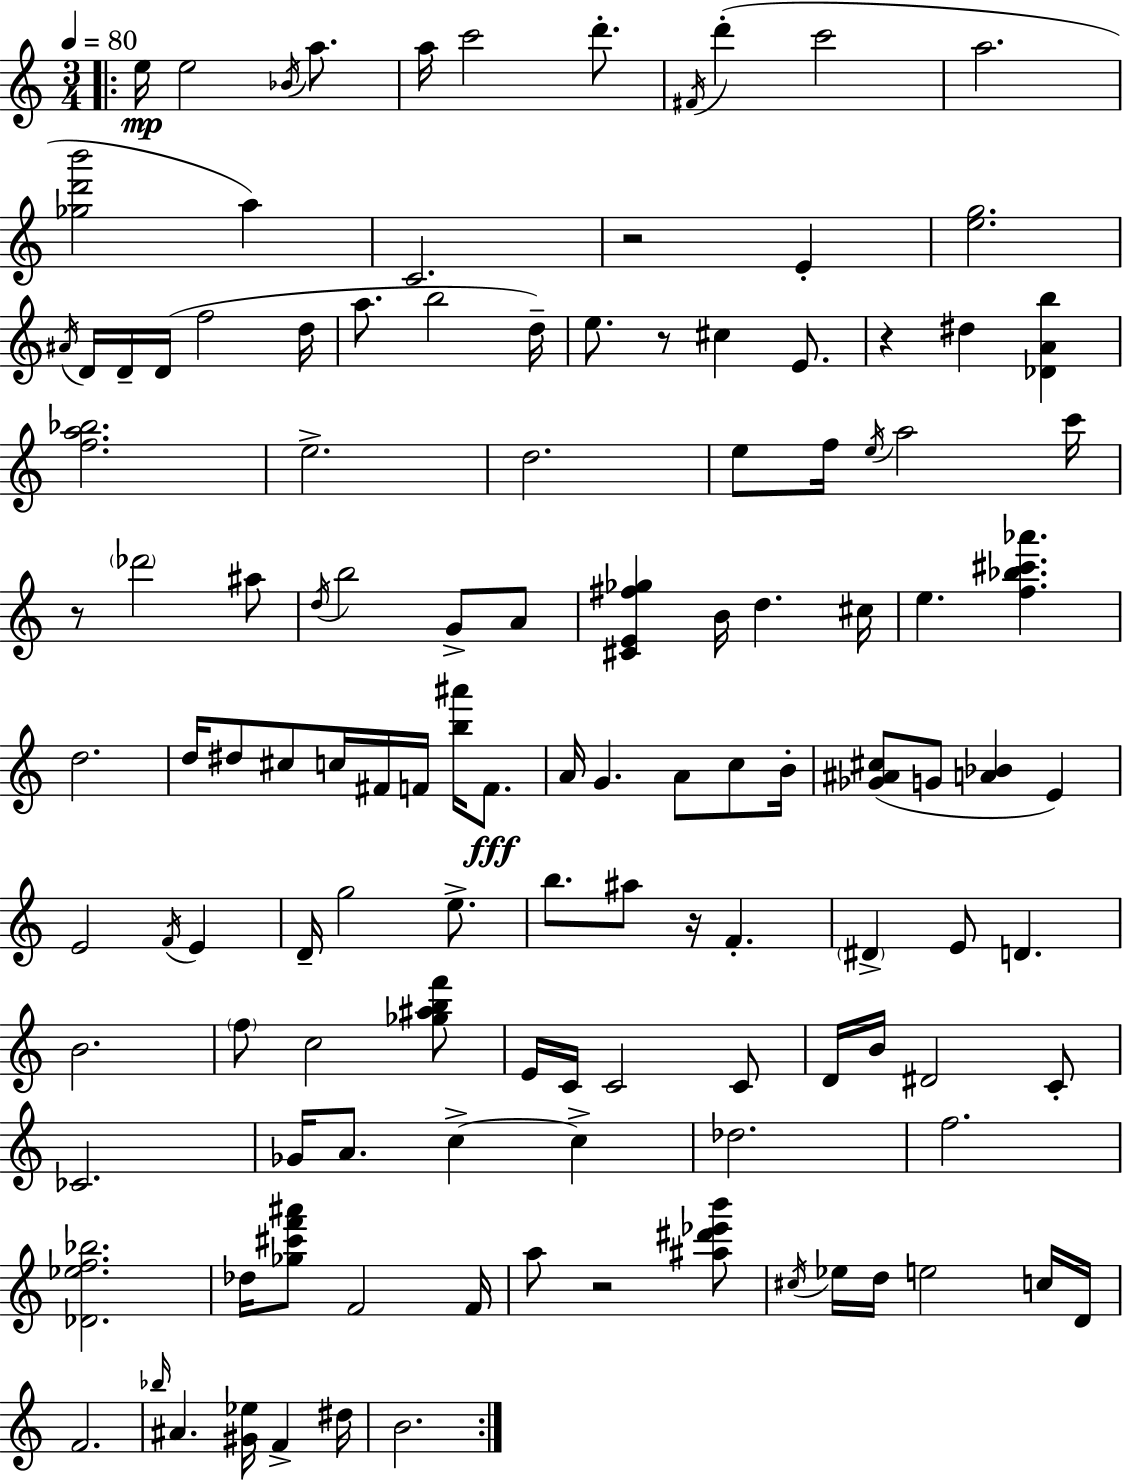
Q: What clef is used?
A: treble